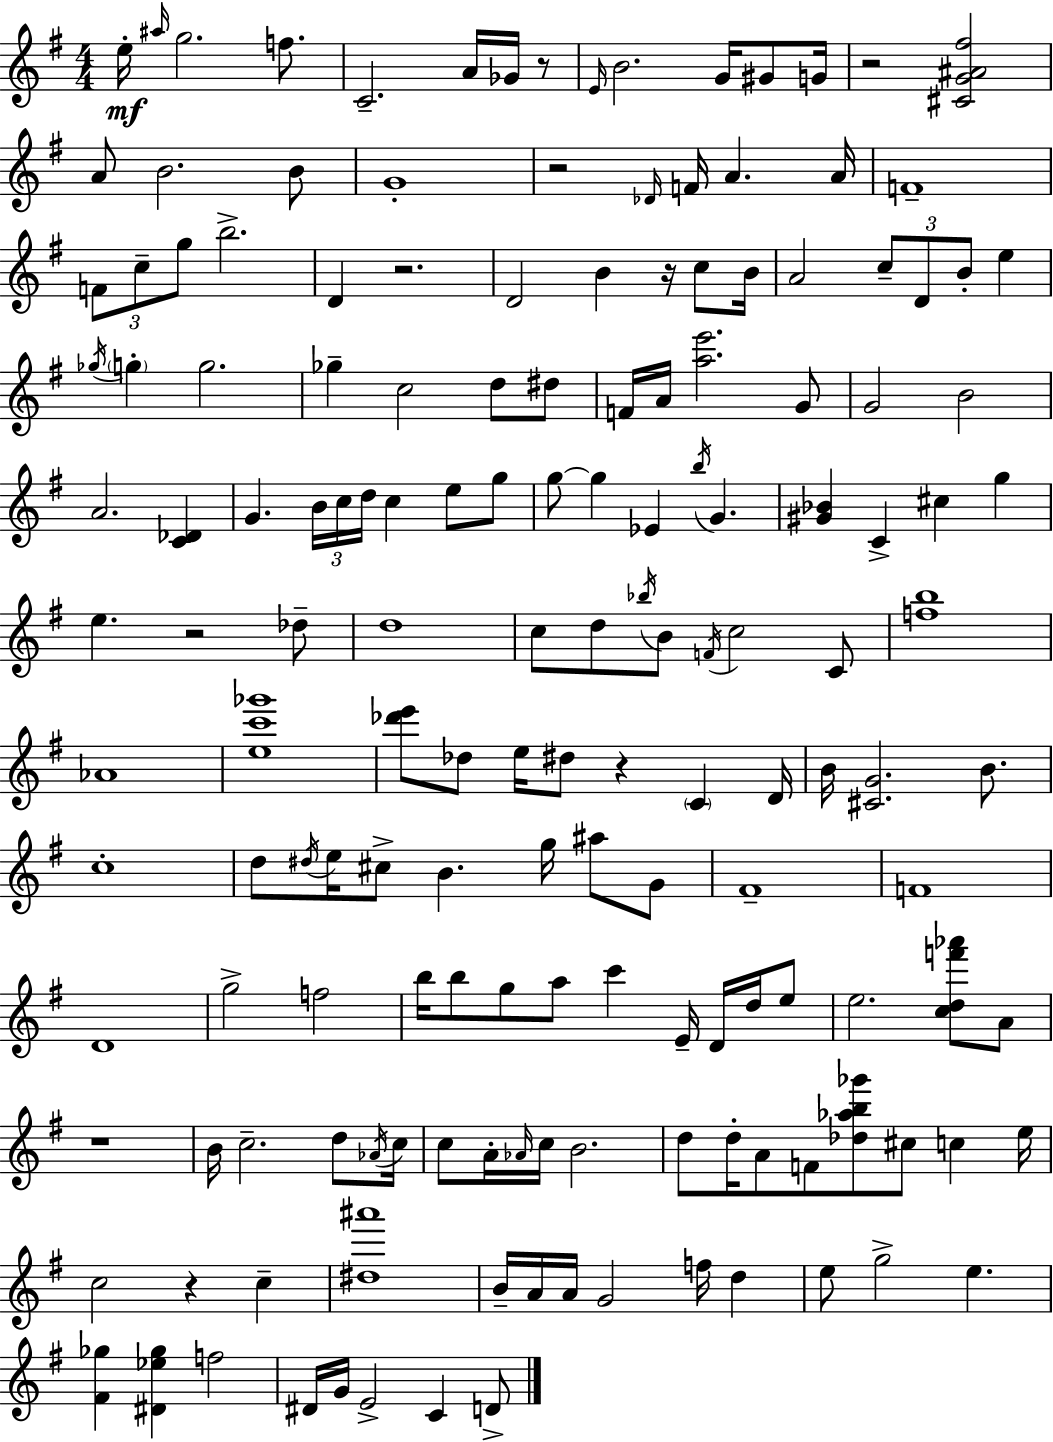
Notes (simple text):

E5/s {A#5/s} G5/h. F5/e. C4/h. A4/s Gb4/s R/e {E4/s} B4/h. G4/s G#4/e G4/s R/h [C#4,G4,A#4,F#5]/h A4/e B4/h. B4/e G4/w R/h {Db4/s} F4/s A4/q. A4/s F4/w 3(F4/e C5/e G5/e) B5/h. D4/q R/h. D4/h B4/q R/s C5/e B4/s A4/h 3(C5/e D4/e B4/e) E5/q {Gb5/s} G5/q G5/h. Gb5/q C5/h D5/e D#5/e F4/s A4/s [A5,E6]/h. G4/e G4/h B4/h A4/h. [C4,Db4]/q G4/q. 3(B4/s C5/s D5/s) C5/q E5/e G5/e G5/e G5/q Eb4/q {B5/s} G4/q. [G#4,Bb4]/q C4/q C#5/q G5/q E5/q. R/h Db5/e D5/w C5/e D5/e {Bb5/s} B4/e {F4/s} C5/h C4/e [F5,B5]/w Ab4/w [E5,C6,Gb6]/w [Db6,E6]/e Db5/e E5/s D#5/e R/q C4/q D4/s B4/s [C#4,G4]/h. B4/e. C5/w D5/e {D#5/s} E5/s C#5/e B4/q. G5/s A#5/e G4/e F#4/w F4/w D4/w G5/h F5/h B5/s B5/e G5/e A5/e C6/q E4/s D4/s D5/s E5/e E5/h. [C5,D5,F6,Ab6]/e A4/e R/w B4/s C5/h. D5/e {Ab4/s} C5/s C5/e A4/s {Ab4/s} C5/s B4/h. D5/e D5/s A4/e F4/e [Db5,Ab5,B5,Gb6]/e C#5/e C5/q E5/s C5/h R/q C5/q [D#5,A#6]/w B4/s A4/s A4/s G4/h F5/s D5/q E5/e G5/h E5/q. [F#4,Gb5]/q [D#4,Eb5,Gb5]/q F5/h D#4/s G4/s E4/h C4/q D4/e